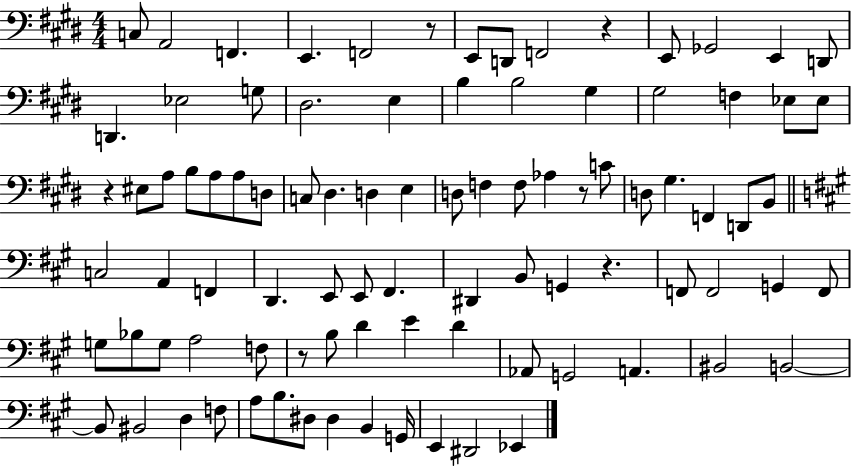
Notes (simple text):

C3/e A2/h F2/q. E2/q. F2/h R/e E2/e D2/e F2/h R/q E2/e Gb2/h E2/q D2/e D2/q. Eb3/h G3/e D#3/h. E3/q B3/q B3/h G#3/q G#3/h F3/q Eb3/e Eb3/e R/q E#3/e A3/e B3/e A3/e A3/e D3/e C3/e D#3/q. D3/q E3/q D3/e F3/q F3/e Ab3/q R/e C4/e D3/e G#3/q. F2/q D2/e B2/e C3/h A2/q F2/q D2/q. E2/e E2/e F#2/q. D#2/q B2/e G2/q R/q. F2/e F2/h G2/q F2/e G3/e Bb3/e G3/e A3/h F3/e R/e B3/e D4/q E4/q D4/q Ab2/e G2/h A2/q. B#2/h B2/h B2/e B#2/h D3/q F3/e A3/e B3/e. D#3/e D#3/q B2/q G2/s E2/q D#2/h Eb2/q